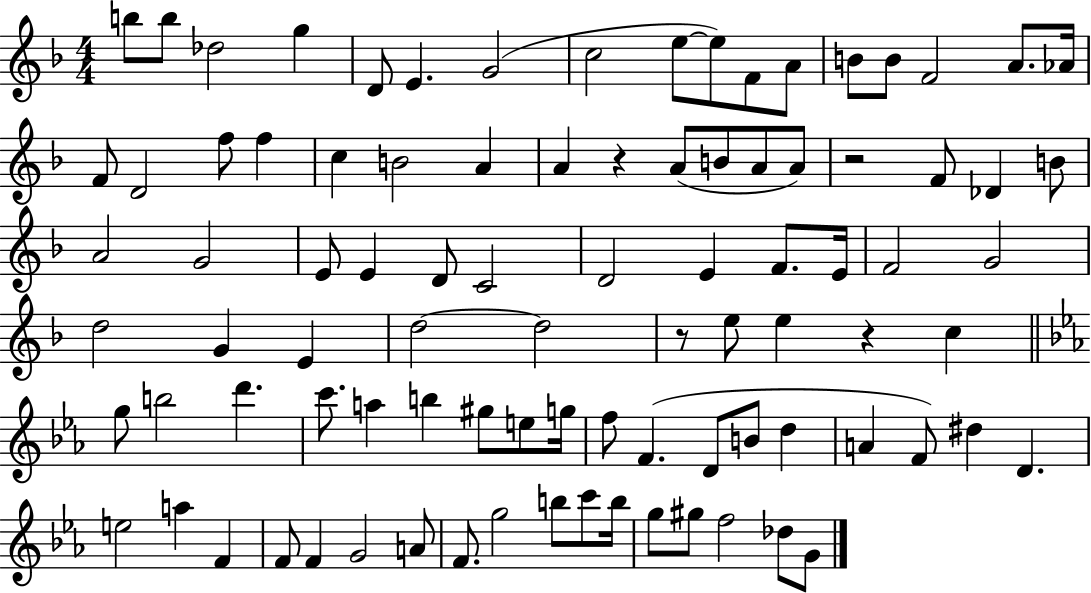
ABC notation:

X:1
T:
M:4/4
L:1/8
K:F
=b =b _d4 g2 | D E3 (G4 | c4 e- e) F A | =B =B F4 A3/2 _A/2 |
F D4 f f2 | c2 =B4 A2 | A2 z2 (A =B A A) | z4 F _D2 =B |
A4 G4 | E E2 D C4 | D4 E2 F3/2 E/2 | F4 G4 |
d4 G2 E2 | d4- d4 | z e e2 z2 c2 ||
K:Eb
g =b4 d'3 | c'3/2 =a2 =b2 ^g =e =g/2 | f (F3 D =B d2 | =A2 F) ^d2 =D3 |
=e4 =a2 F2 | F F2 G4 =A | F3/2 g4 =b c' =b/2 | g ^g f4 _d =G |]